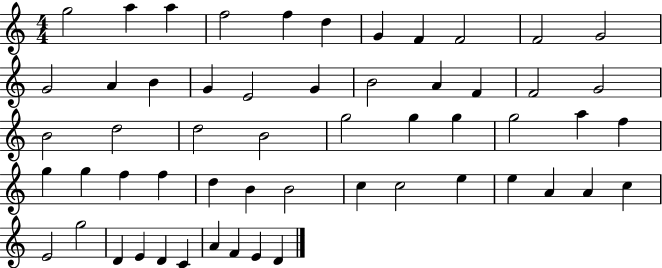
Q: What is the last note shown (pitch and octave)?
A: D4